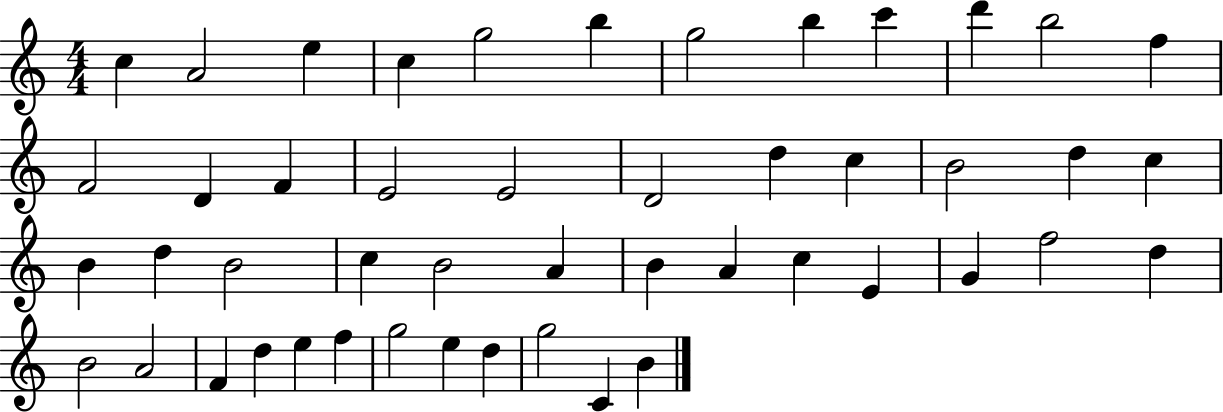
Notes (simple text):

C5/q A4/h E5/q C5/q G5/h B5/q G5/h B5/q C6/q D6/q B5/h F5/q F4/h D4/q F4/q E4/h E4/h D4/h D5/q C5/q B4/h D5/q C5/q B4/q D5/q B4/h C5/q B4/h A4/q B4/q A4/q C5/q E4/q G4/q F5/h D5/q B4/h A4/h F4/q D5/q E5/q F5/q G5/h E5/q D5/q G5/h C4/q B4/q